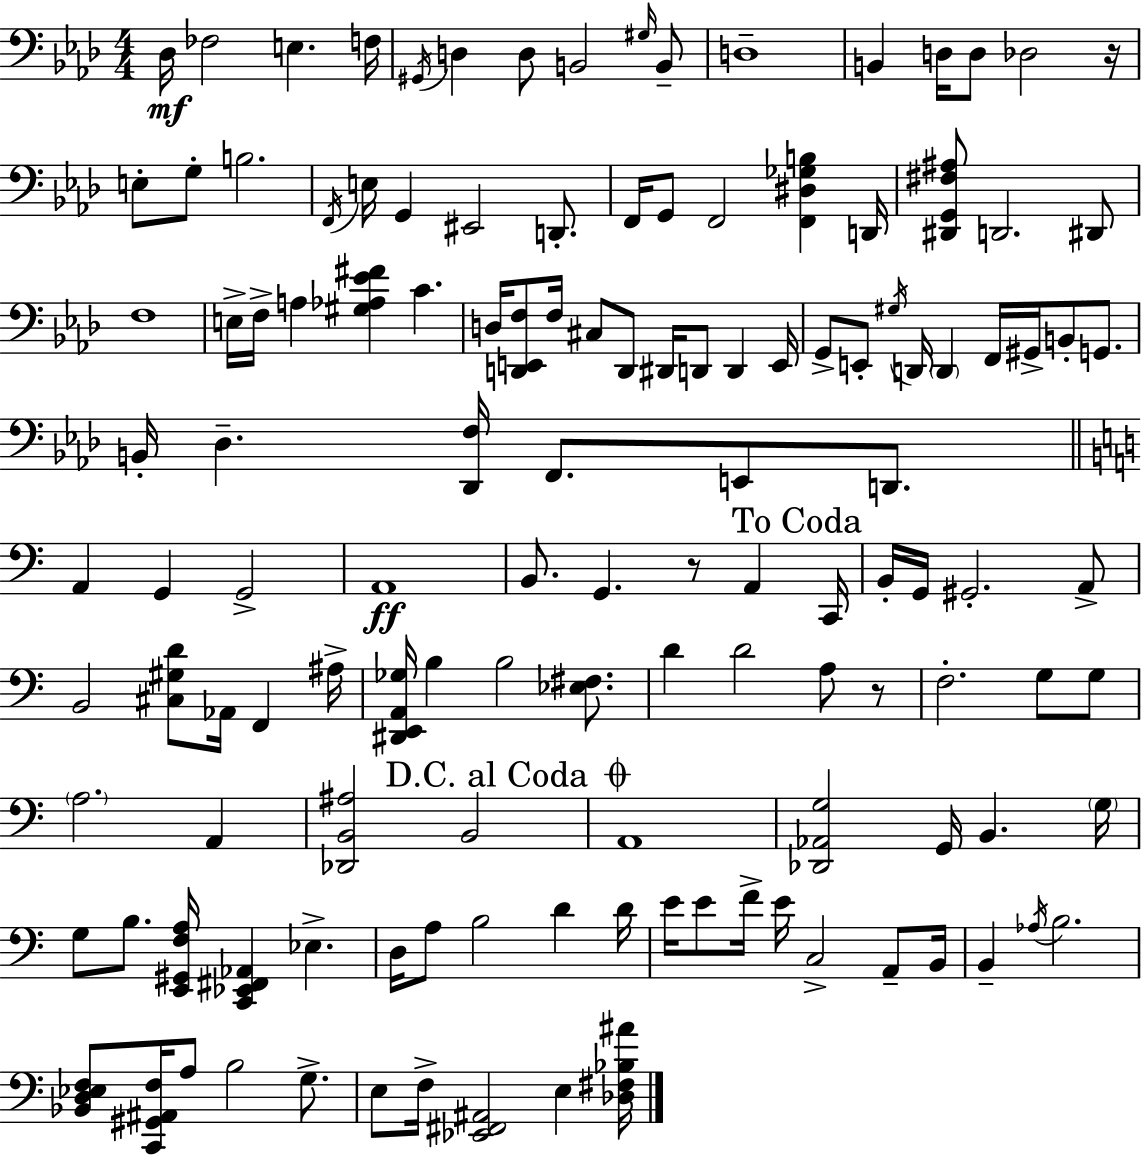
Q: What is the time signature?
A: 4/4